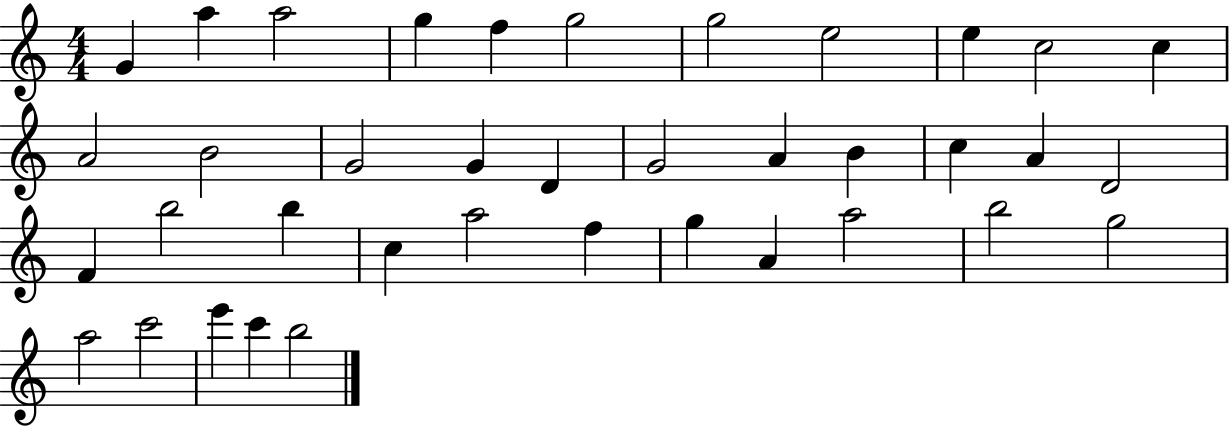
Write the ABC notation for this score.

X:1
T:
M:4/4
L:1/8
K:C
G2 a2 a4 | g2 f2 g4 | g4 e4 | e2 c4 c2 |
A4 B4 | G4 G2 D2 | G4 A2 B2 | c2 A2 D4 |
F2 b4 b2 | c2 a4 f2 | g2 A2 a4 | b4 g4 |
a4 c'4 | e'2 c'2 b4 |]